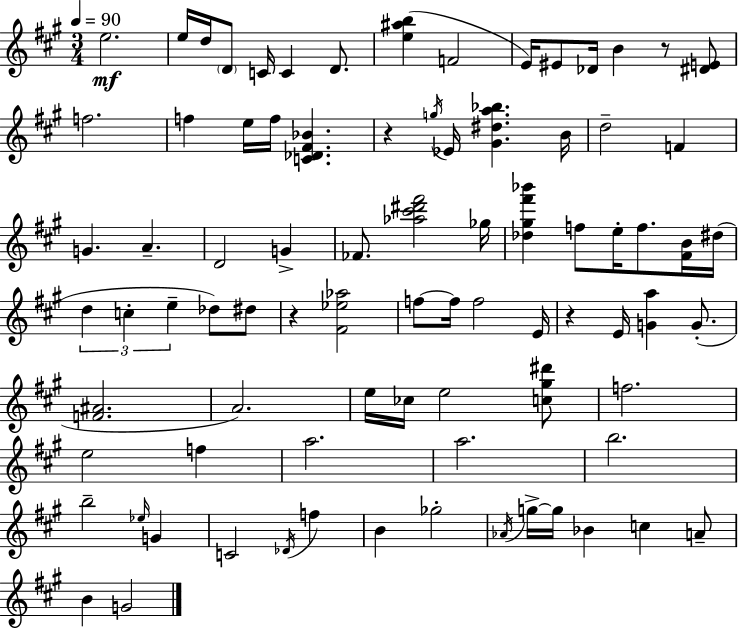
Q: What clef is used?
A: treble